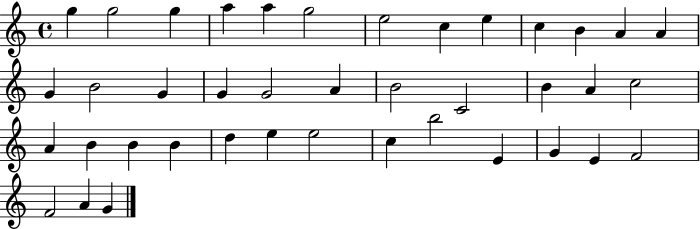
G5/q G5/h G5/q A5/q A5/q G5/h E5/h C5/q E5/q C5/q B4/q A4/q A4/q G4/q B4/h G4/q G4/q G4/h A4/q B4/h C4/h B4/q A4/q C5/h A4/q B4/q B4/q B4/q D5/q E5/q E5/h C5/q B5/h E4/q G4/q E4/q F4/h F4/h A4/q G4/q